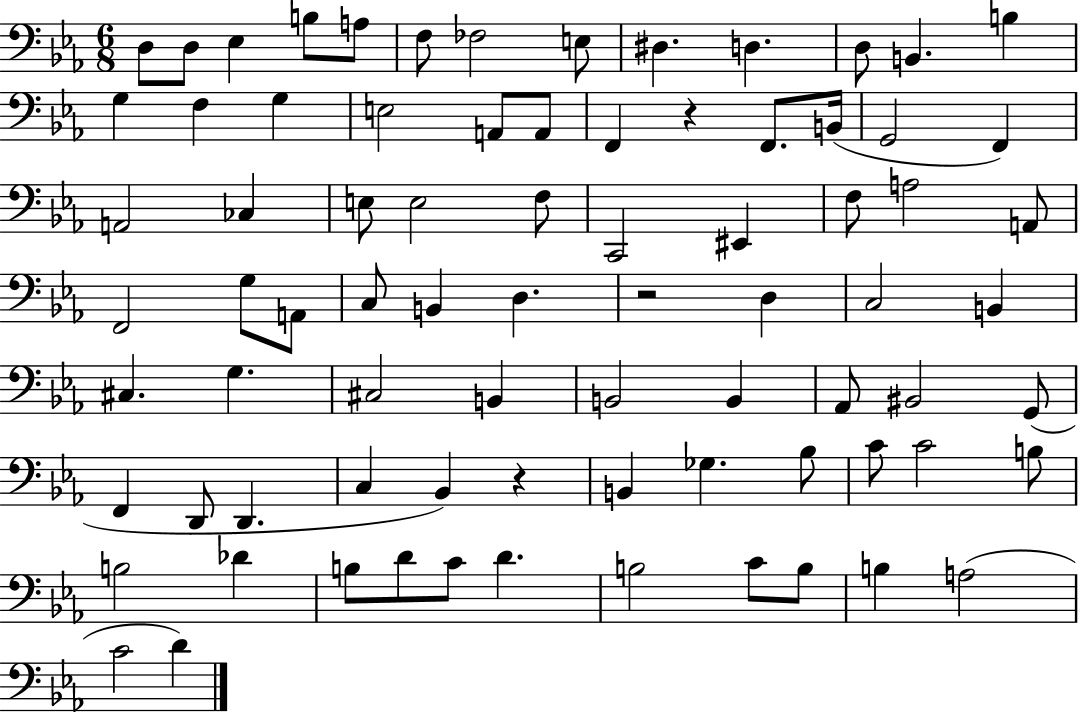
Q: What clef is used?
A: bass